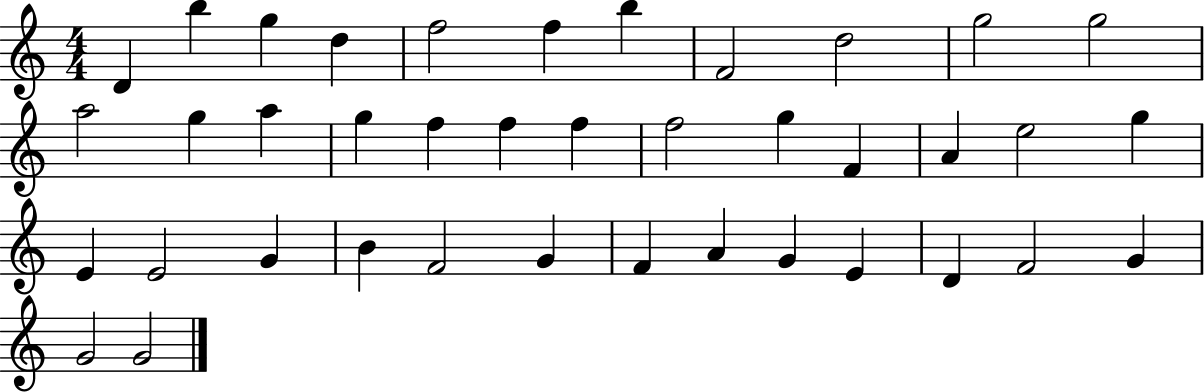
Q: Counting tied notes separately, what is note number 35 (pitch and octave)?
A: D4